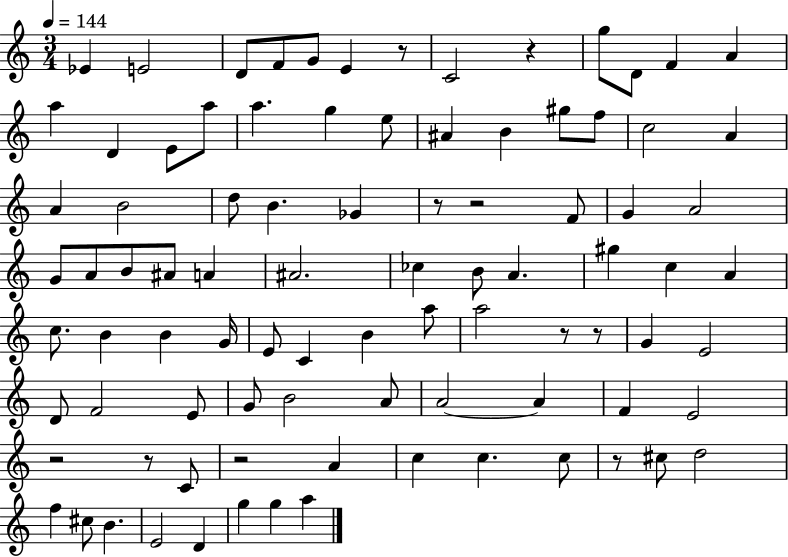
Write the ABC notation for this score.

X:1
T:
M:3/4
L:1/8
Q:1/4=144
K:C
_E2 =E4 | D F G E2 z | C4 z2 | g D F2 A2 |
a2 D2 E a | a3 g2 e | ^A2 B2 ^g f | c4 A2 |
A2 B4 | d B3 _G2 | z z4 F | G2 A4 |
G A B ^A =A2 | ^A6 | _c2 B A3 | ^g2 c2 A2 |
c3/2 B2 B2 G/2 | E C2 B2 a | a4 z z | G2 E4 |
D F4 E | G B4 A | A4- A2 | F2 E4 |
z4 z C | z4 A2 | c2 c3 c | z ^c d4 |
f2 ^c B3 | E4 D2 | g2 g2 a2 |]